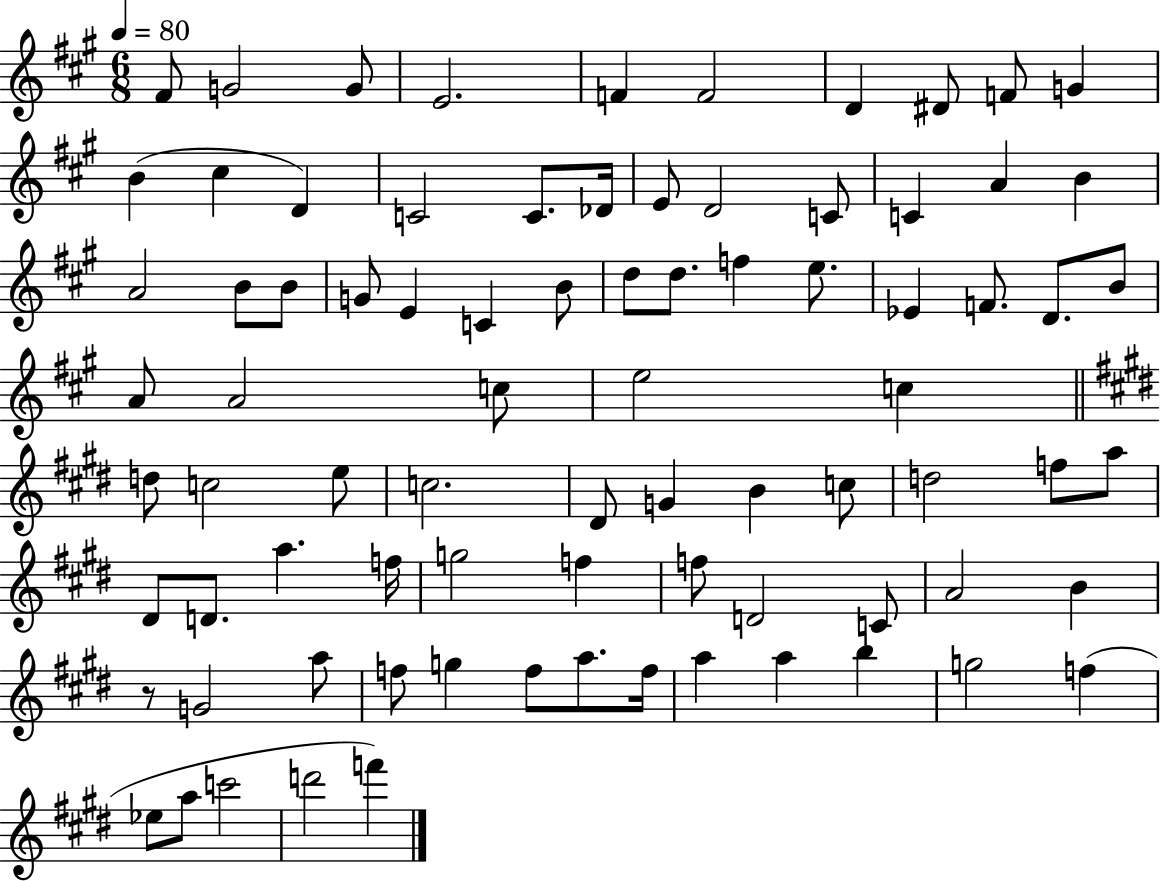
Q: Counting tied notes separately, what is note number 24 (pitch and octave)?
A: B4